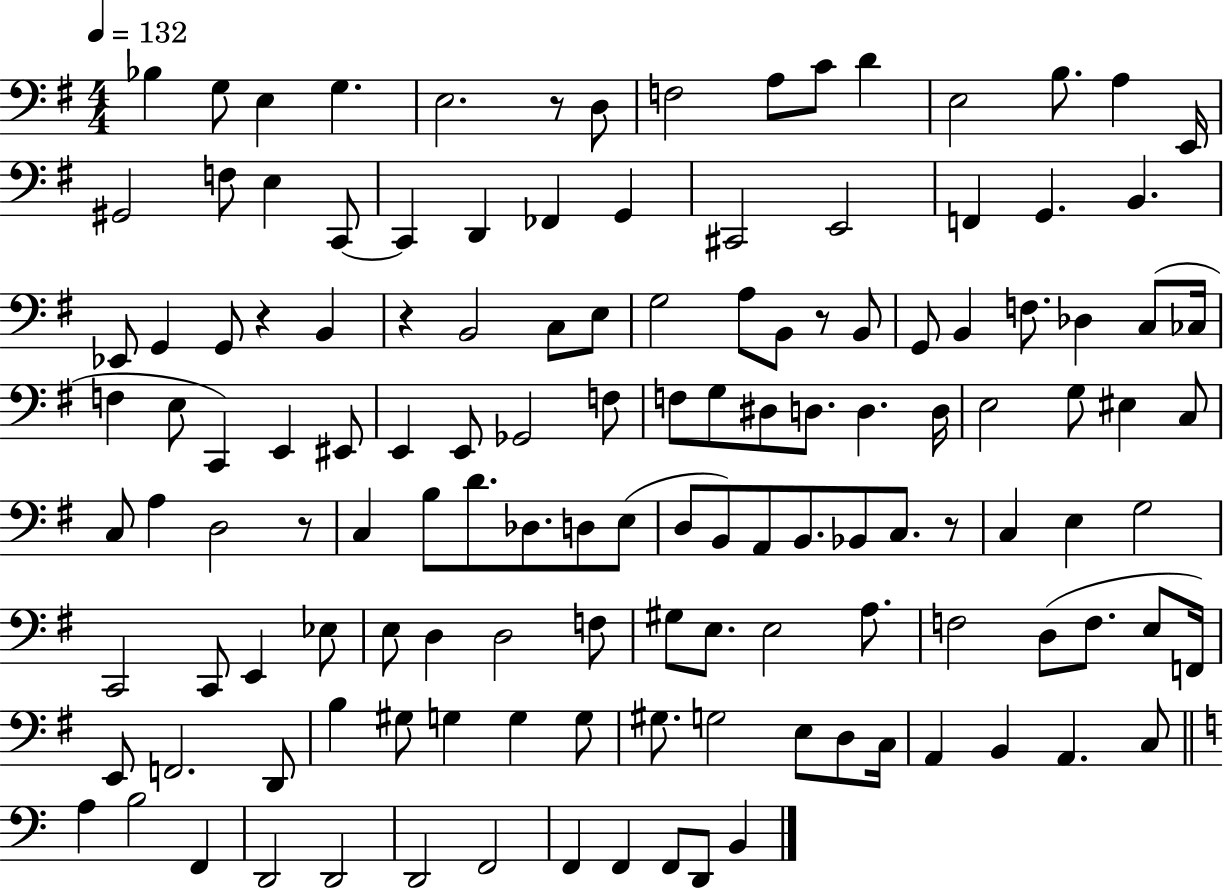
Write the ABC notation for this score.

X:1
T:
M:4/4
L:1/8
Q:1/4=132
K:G clef=bass
_B,2 G, E,2 G,3 | E,6 z D, | =F,4 A, C D2 | E,4 B,3/2 A,2 E,,/2 |
^G,,4 =F, E,2 C,,- | C,,2 D,,2 _F,,2 G,,2 | ^C,,4 E,,4 | =F,,2 G,,3 B,,3 |
_E,, G,,2 G,, z2 B,,2 | z2 B,,4 C, E, | G,4 A, B,, z B,, | G,, B,,2 =F,3/2 _D,2 (C, _C,/2 |
=F,2 E, C,,2) E,,2 ^E,, | E,,2 E,, _G,,4 =F, | =F, G, ^D, =D,3/2 =D,3 =D,/2 | E,4 G, ^E,2 C, |
C, A,2 D,4 z | C,2 B, D3/2 _D,3/2 =D, (E, | D, B,,) A,, B,,3/2 _B,, C,3/2 z | C,2 E,2 G,4 |
C,,4 C,, E,,2 _E, | E, D,2 D,4 =F, | ^G, E,3/2 E,4 A,3/2 | =F,4 (D, =F,3/2 E, =F,,/2) |
E,, =F,,6 D,, | B,2 ^G, =G,2 =G,2 =G, | ^G,3/2 =G,4 E, D, C,/2 | A,,2 B,,2 A,,3 C, ||
K:C clef=bass
A,2 B,4 F,,2 | D,,4 D,,4 | D,,4 F,,4 | F,,2 F,,2 F,, D,, B,,2 |]